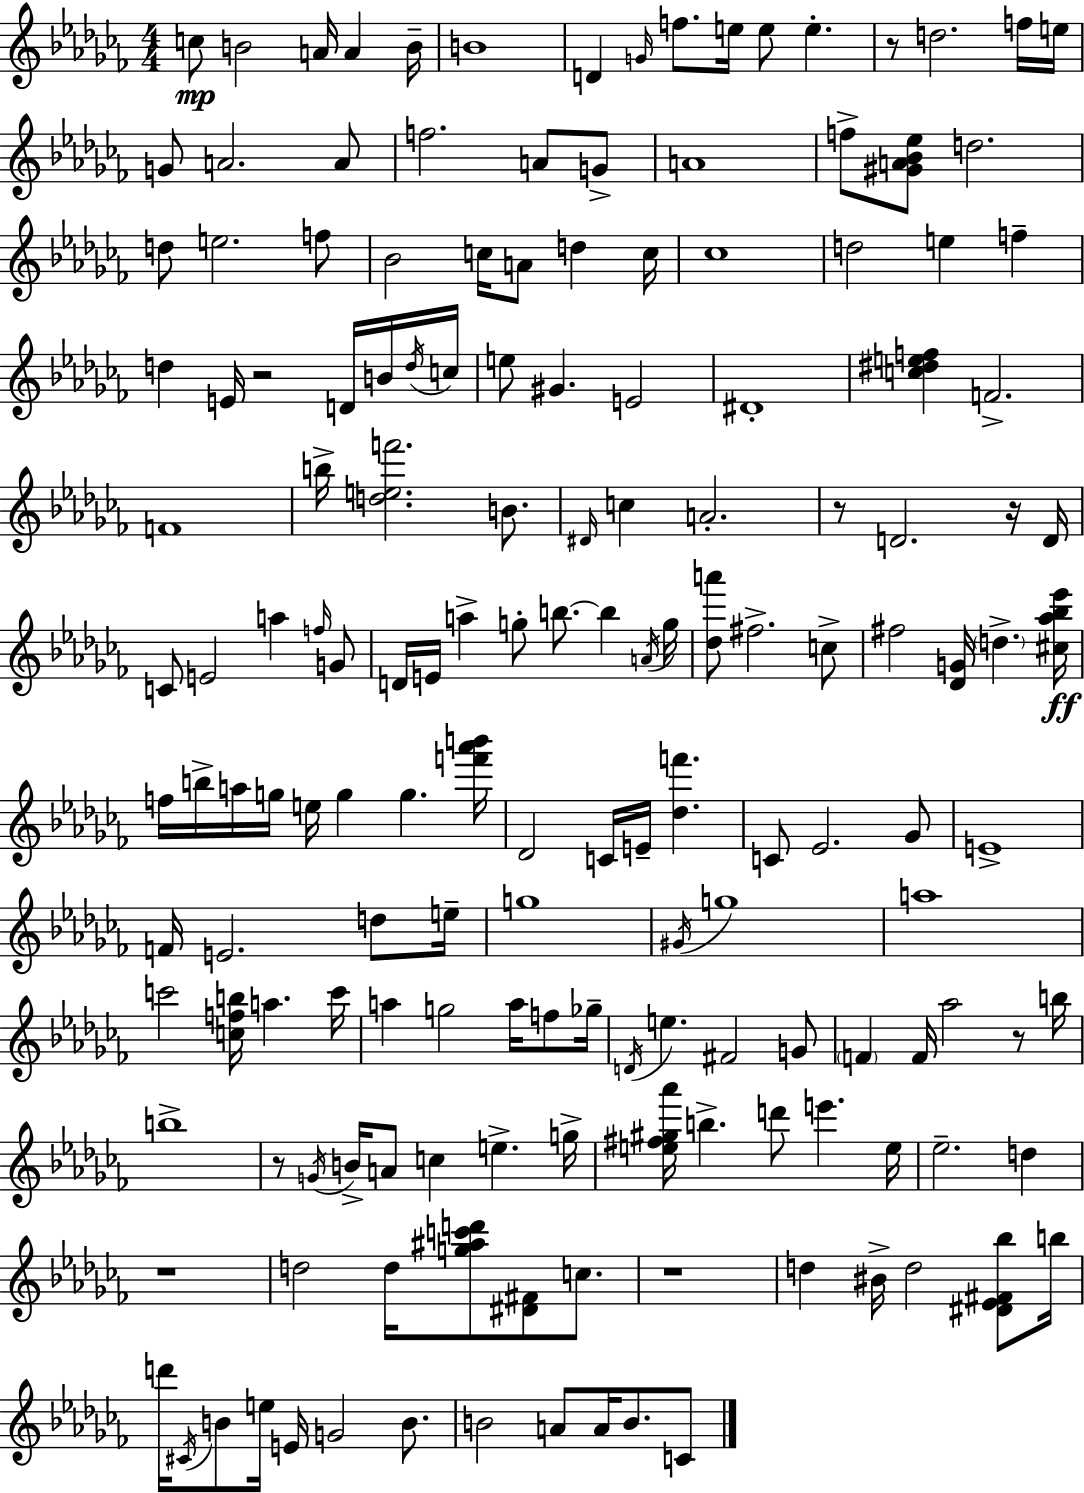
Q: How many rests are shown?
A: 8